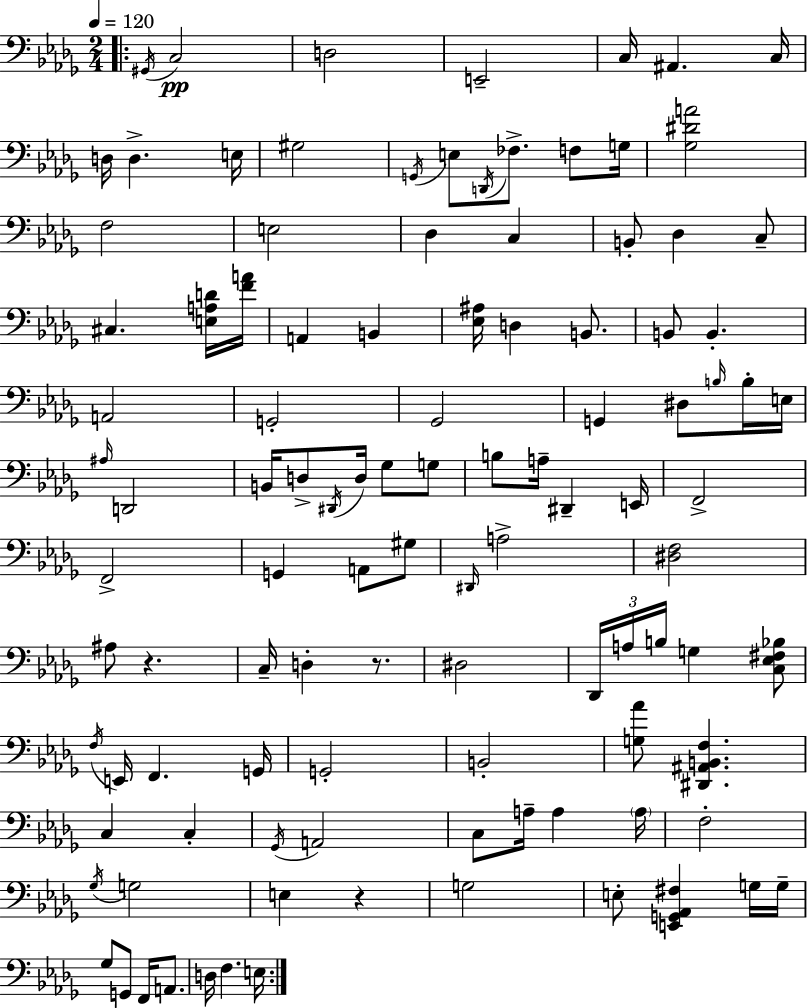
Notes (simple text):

{G#2/s} C3/h D3/h E2/h C3/s A#2/q. C3/s D3/s D3/q. E3/s G#3/h {G2/s} E3/e {D2/s} Fb3/e. F3/e G3/s [Gb3,D#4,A4]/h F3/h E3/h Db3/q C3/q B2/e Db3/q C3/e C#3/q. [E3,A3,D4]/s [F4,A4]/s A2/q B2/q [Eb3,A#3]/s D3/q B2/e. B2/e B2/q. A2/h G2/h Gb2/h G2/q D#3/e {B3/s} B3/s E3/s {A#3/s} D2/h B2/s D3/e {D#2/s} D3/s Gb3/e G3/e B3/e A3/s D#2/q E2/s F2/h F2/h G2/q A2/e G#3/e {D#2/s} A3/h [D#3,F3]/h A#3/e R/q. C3/s D3/q R/e. D#3/h 3(Db2/s A3/s B3/s) G3/q [C3,Eb3,F#3,Bb3]/e {F3/s} E2/s F2/q. G2/s G2/h B2/h [G3,Ab4]/e [D#2,A#2,B2,F3]/q. C3/q C3/q {Gb2/s} A2/h C3/e A3/s A3/q A3/s F3/h {Gb3/s} G3/h E3/q R/q G3/h E3/e [E2,G2,Ab2,F#3]/q G3/s G3/s Gb3/e G2/e F2/s A2/e. D3/s F3/q. E3/s